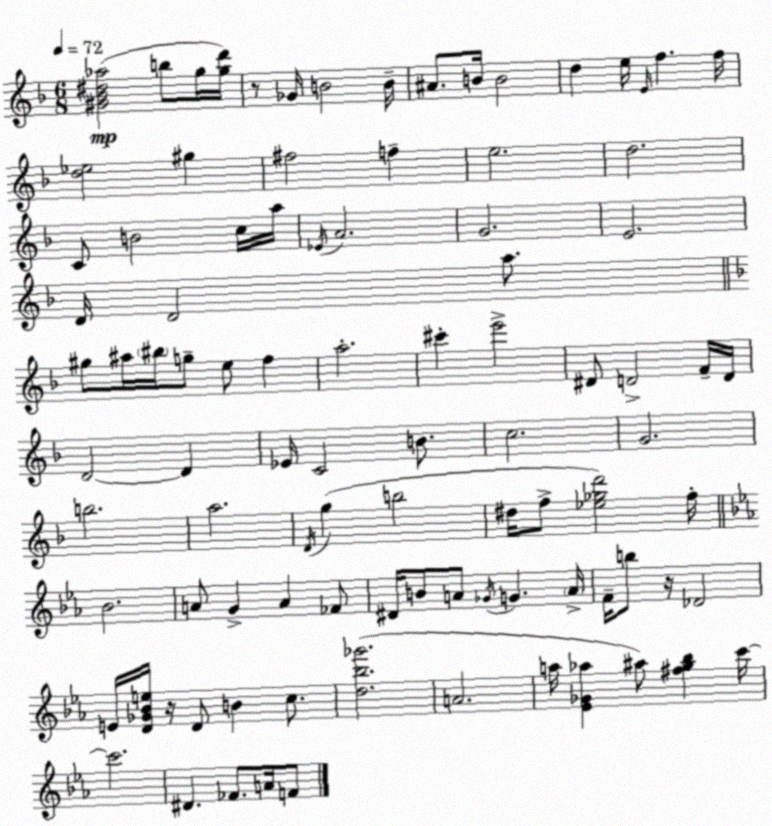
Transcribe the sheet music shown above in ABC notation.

X:1
T:
M:6/8
L:1/8
Q:1/4=72
K:Dm
(!mp![^GB^d_a]4 =b =g/2 [=g=d']/2) | z _G/2 =B4 !tenuto!=B/2 | ^A3/2 =B/2 =B4 | d2 e/2 {E/2} f3 f/2 |
[d_e]4 ^g2 | ^f4 !tenuto!=f2 | e6 | d6 |
C =B4 c/2 a/2 | {/_E/2} A6 | G6 | E6 |
D/2 D4 a3/2 ||
K:F
^g ^a/2 ^b/2 !tenuto!=g e f2 | .a6 | .^c'2 !accent!e'4 | ^D !accent!=D4 !tenuto!F/2 =D/2 |
D4- D2 | _E/2 C4 =B3/2 | c6 | G6 |
=b6 | a6 | {/D/2} (g2 =b4 | ^d/2 !accent!f [_e_g=d']4) .f/2 ||
K:Cm
B6 | =A !accent!G2 =A2 _F | ^D/2 =B =A {/_G/2} =G3 !accent!=A/2 | !tenuto!F/2 =b z/2 _D4 |
=E/2 [D_GB=e]/2 z/2 D =B2 c3/2 | ([db_g']6 | =A6 | =a/2 [E_G_a]2 ^a) [^f=gb]2 c'/2- |
c'6 | ^D3 _F3/2 =A/2 =F |]